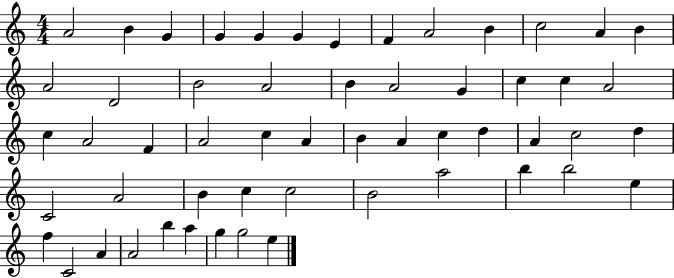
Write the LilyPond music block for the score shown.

{
  \clef treble
  \numericTimeSignature
  \time 4/4
  \key c \major
  a'2 b'4 g'4 | g'4 g'4 g'4 e'4 | f'4 a'2 b'4 | c''2 a'4 b'4 | \break a'2 d'2 | b'2 a'2 | b'4 a'2 g'4 | c''4 c''4 a'2 | \break c''4 a'2 f'4 | a'2 c''4 a'4 | b'4 a'4 c''4 d''4 | a'4 c''2 d''4 | \break c'2 a'2 | b'4 c''4 c''2 | b'2 a''2 | b''4 b''2 e''4 | \break f''4 c'2 a'4 | a'2 b''4 a''4 | g''4 g''2 e''4 | \bar "|."
}